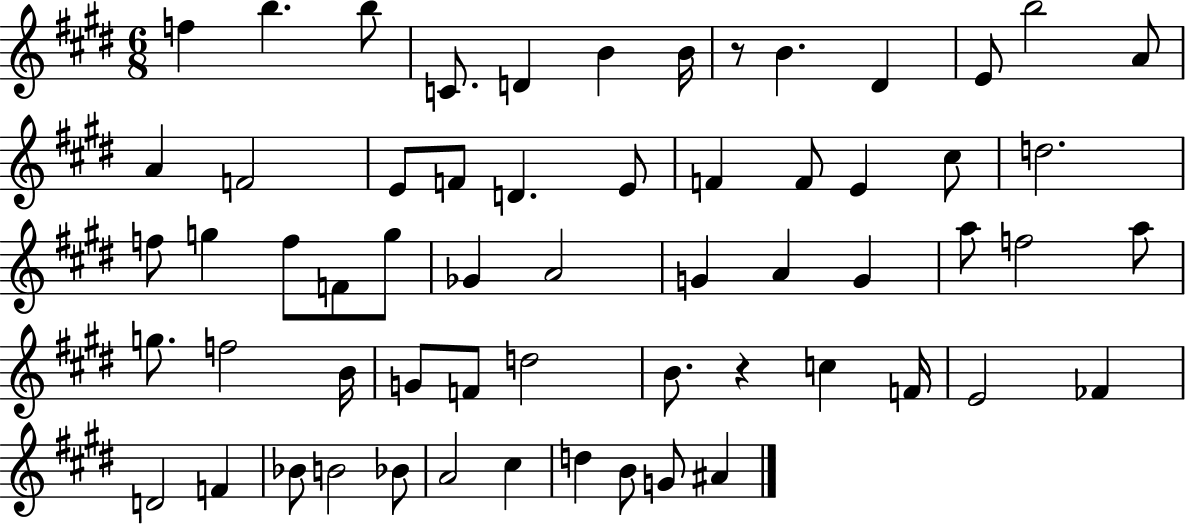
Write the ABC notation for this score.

X:1
T:
M:6/8
L:1/8
K:E
=f2 b3 b | =C3/2 =D2 B2 B/2 | z B3 D2 | E b4 A |
A2 =F4 | E =F =D3 E | =F2 =F E2 c | =d6 |
=f =g2 =f =F =g | _G2 A4 | =G2 A2 =G2 | a =f4 a |
=g3/2 =f4 B/2 | =G =F =d4 | B3/2 z2 =c2 =F/2 | E4 _F2 |
=D4 =F2 | _B =B4 _B | A4 c2 | =d2 B =G ^A2 |]